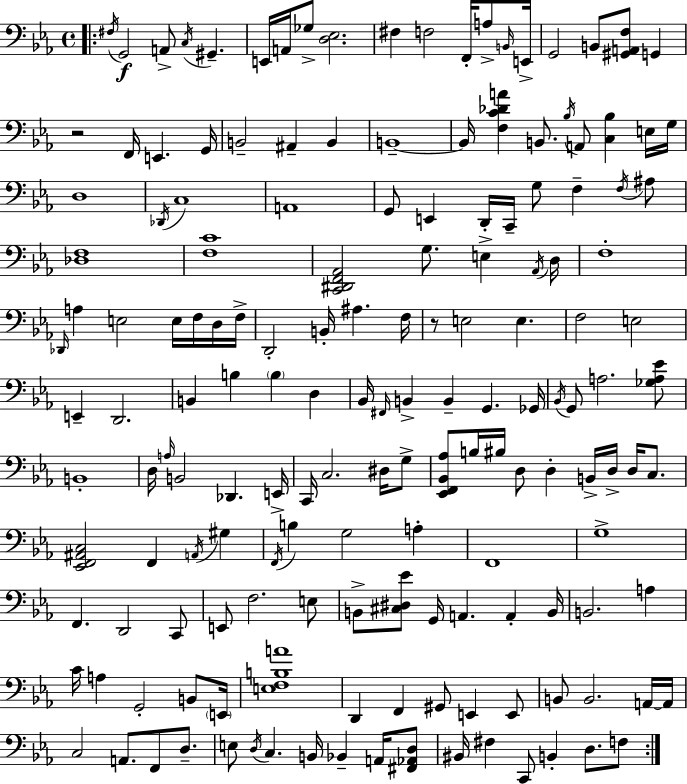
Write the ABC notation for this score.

X:1
T:
M:C
L:1/8
K:Eb clef=bass
|: {/^F,/2} !f!G,,4 !accent!=A,, {/C,/2} !tenuto!^G,,3 | =E,,/2 =A,,/2 !accent!_G, [D,_E,]6 | ^F,2 =F,4 .=F,,/2 !accent!=A, {=B,,/2} !accent!=E,,/2 | G,,4 =B,, [^G,,=A,,F,] =G,,2 |
z4 F,,/2 =E,,3 G,,/2 | !tenuto!=B,,4 !tenuto!^A,,2 =B,,2 | !tenuto!=B,,8- | =B,,/2 [F,C_D=A]2 =B,,3/2 {/_B,/2} =A,, [C,_B,]2 =E,/2 G,/2 |
D,8 | {/_D,,/2} C,8 | =A,,8 | G,, =E,,2 .D,,/2 !tenuto!C,,/2 G, !tenuto!F,2 {/F,/2} ^A, |
[_D,F,]8 | [F,C]8 | [C,,^D,,F,,A,,]4 G,3/2 !accent!=E,2 {/A,,/2} =D,/2 | .F,8 |
{_D,,/2} =A,2 =E,4 =E,/2 F,/2 =D,/2 !accent!F,/2 | .D,,4 .=B,,/2 ^A,3 F,/2 | z =E,4 =E,3 | F,4 =E,4 |
!tenuto!=E,,2 D,,6 | =B,,2 =B,2 =B,2 D,2 | B,,/2 {^F,,/2} !accent!=B,,2 !tenuto!=B,,2 G,,3 _G,,/2 | {/B,,/2} G,, =A,6 [_G,=A,E] |
.=B,,8 | D,/2 {=A,/2} =B,,4 _D,,3 !accent!=E,,/2 | C,,/2 C,6 ^D,/2 !accent!G, | [E,,F,,B,,A,] =B,/2 ^B,/2 D, .D,2 !accent!=B,,/2 !accent!D,/2 D,/2 C,3/2 |
[E,,F,,^A,,C,]4 F,,2 {/=A,,/2} ^G,2 | {/F,,/2} =B,2 G,4 .=A,2 | F,,8 | !accent!G,8 |
F,,3 D,,4 C,, | =E,, F,6 =E, | !accent!=B,, [^C,^D,E] G,,/2 =A,,3 .=A,,2 =B,,/2 | =B,,6 =A,2 |
C/2 =A,2 .G,,4 =B,, =E,,/2 | [=E,F,=B,=A]8 | D,,2 F,,2 ^G,, =E,,2 =E,, | =B,, =B,,6 =A,,/2- =A,,/2 |
C,4 =A,,3/2 F,, !tenuto!D,3/2 | =E, {/D,/2} C,3 =B,,/2 !tenuto!_B,,2 =A,,/2 [^F,,_A,,D,] | ^B,,/2 ^F,2 C,, .=B,,2 D,3/2 =F, :|